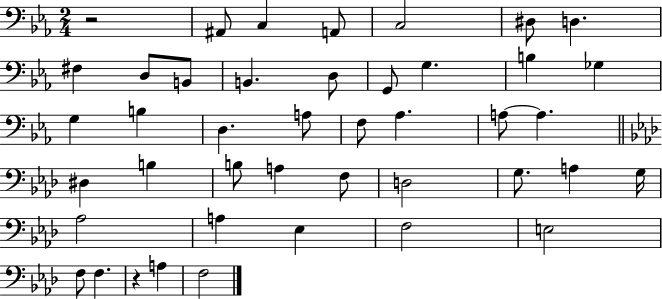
{
  \clef bass
  \numericTimeSignature
  \time 2/4
  \key ees \major
  r2 | ais,8 c4 a,8 | c2 | dis8 d4. | \break fis4 d8 b,8 | b,4. d8 | g,8 g4. | b4 ges4 | \break g4 b4 | d4. a8 | f8 aes4. | a8~ a4. | \break \bar "||" \break \key aes \major dis4 b4 | b8 a4 f8 | d2 | g8. a4 g16 | \break aes2 | a4 ees4 | f2 | e2 | \break f8 f4. | r4 a4 | f2 | \bar "|."
}